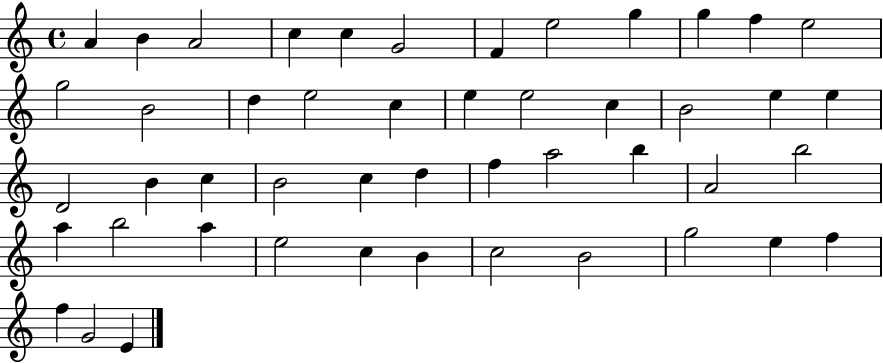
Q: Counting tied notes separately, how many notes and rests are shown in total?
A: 48